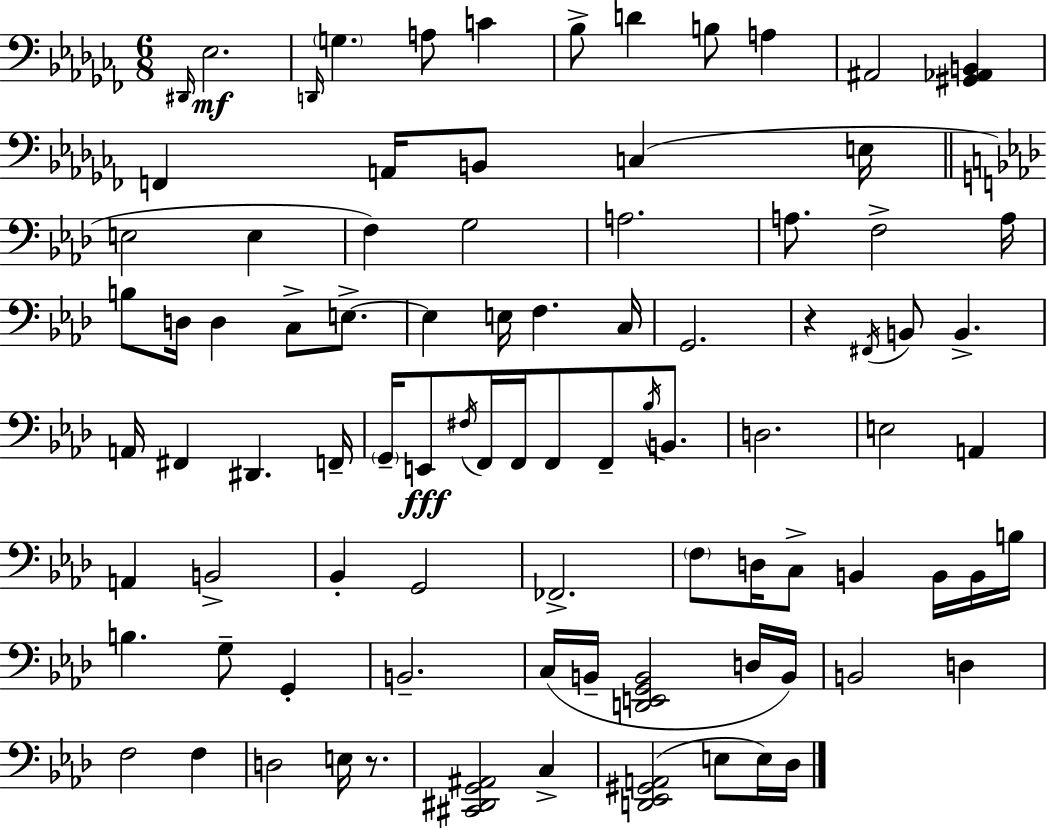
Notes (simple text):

{D#2/s} Eb3/h. {D2/s} G3/q. A3/e C4/q Bb3/e D4/q B3/e A3/q A#2/h [G#2,Ab2,B2]/q F2/q A2/s B2/e C3/q E3/s E3/h E3/q F3/q G3/h A3/h. A3/e. F3/h A3/s B3/e D3/s D3/q C3/e E3/e. E3/q E3/s F3/q. C3/s G2/h. R/q {F#2/s} B2/e B2/q. A2/s F#2/q D#2/q. F2/s G2/s E2/e {F#3/s} F2/s F2/s F2/e F2/e {Bb3/s} B2/e. D3/h. E3/h A2/q A2/q B2/h Bb2/q G2/h Fb2/h. F3/e D3/s C3/e B2/q B2/s B2/s B3/s B3/q. G3/e G2/q B2/h. C3/s B2/s [D2,E2,G2,B2]/h D3/s B2/s B2/h D3/q F3/h F3/q D3/h E3/s R/e. [C#2,D#2,G2,A#2]/h C3/q [D2,Eb2,G#2,A2]/h E3/e E3/s Db3/s